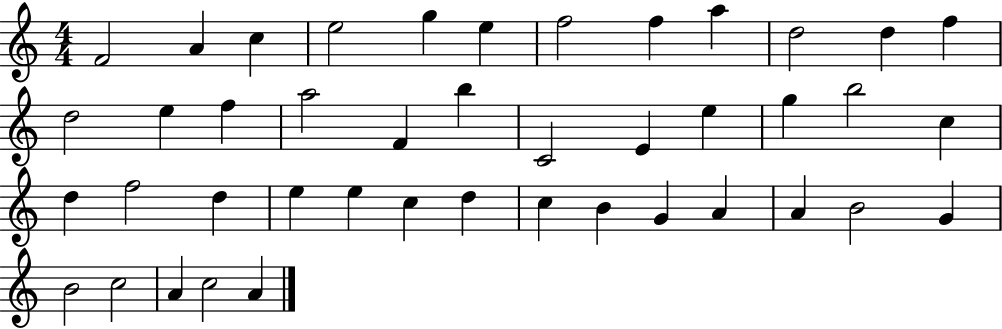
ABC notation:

X:1
T:
M:4/4
L:1/8
K:C
F4 A2 c2 | e4 g2 e2 | f4 f2 a2 | d4 d2 f2 |
d4 e2 f2 | a4 F2 b2 | C4 E2 e2 | g2 b4 c2 |
d2 f4 d2 | e2 e2 c2 d2 | c2 B2 G2 A2 | A2 B4 G2 |
B4 c4 | A2 c4 A2 |]